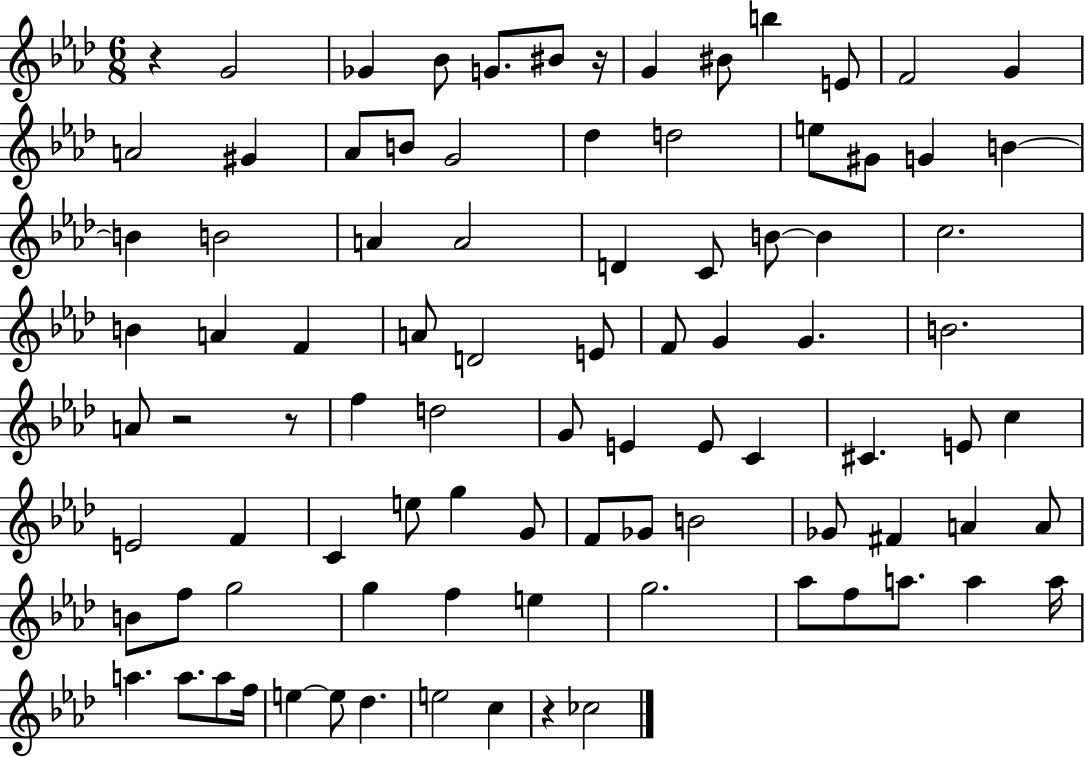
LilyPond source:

{
  \clef treble
  \numericTimeSignature
  \time 6/8
  \key aes \major
  r4 g'2 | ges'4 bes'8 g'8. bis'8 r16 | g'4 bis'8 b''4 e'8 | f'2 g'4 | \break a'2 gis'4 | aes'8 b'8 g'2 | des''4 d''2 | e''8 gis'8 g'4 b'4~ | \break b'4 b'2 | a'4 a'2 | d'4 c'8 b'8~ b'4 | c''2. | \break b'4 a'4 f'4 | a'8 d'2 e'8 | f'8 g'4 g'4. | b'2. | \break a'8 r2 r8 | f''4 d''2 | g'8 e'4 e'8 c'4 | cis'4. e'8 c''4 | \break e'2 f'4 | c'4 e''8 g''4 g'8 | f'8 ges'8 b'2 | ges'8 fis'4 a'4 a'8 | \break b'8 f''8 g''2 | g''4 f''4 e''4 | g''2. | aes''8 f''8 a''8. a''4 a''16 | \break a''4. a''8. a''8 f''16 | e''4~ e''8 des''4. | e''2 c''4 | r4 ces''2 | \break \bar "|."
}